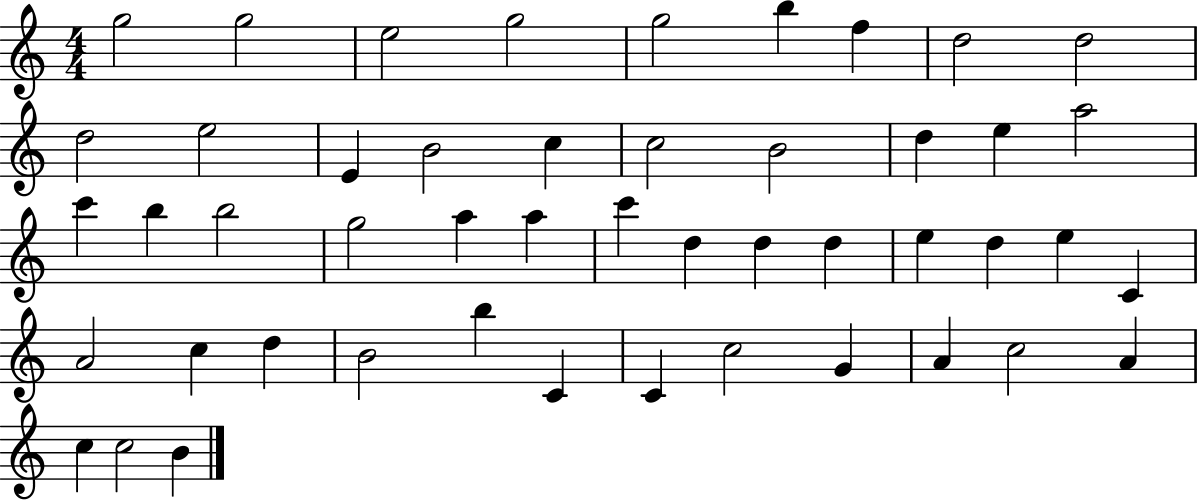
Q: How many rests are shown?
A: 0